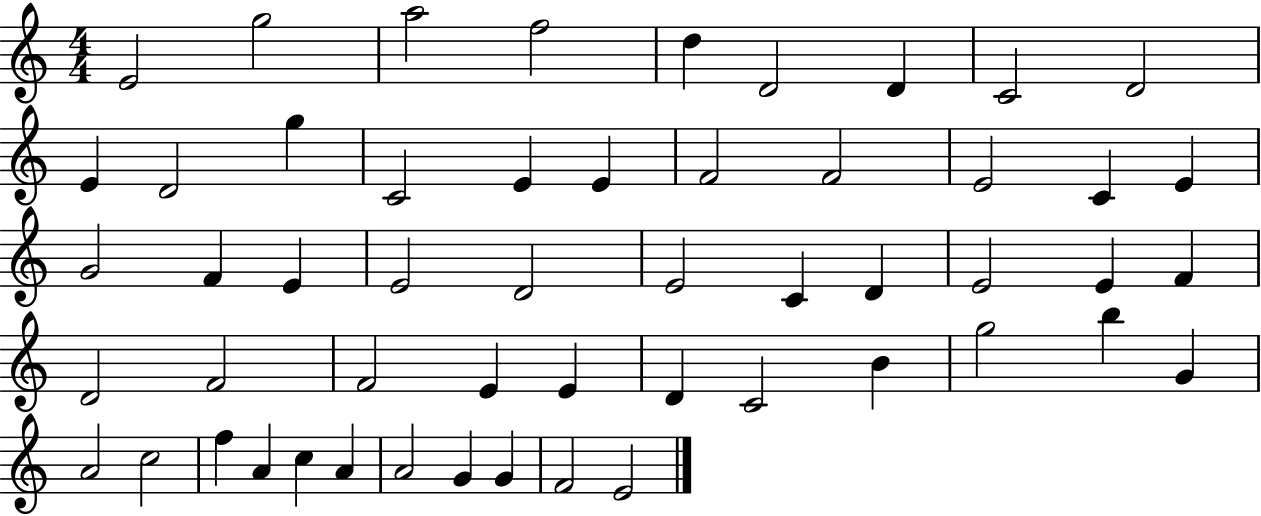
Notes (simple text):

E4/h G5/h A5/h F5/h D5/q D4/h D4/q C4/h D4/h E4/q D4/h G5/q C4/h E4/q E4/q F4/h F4/h E4/h C4/q E4/q G4/h F4/q E4/q E4/h D4/h E4/h C4/q D4/q E4/h E4/q F4/q D4/h F4/h F4/h E4/q E4/q D4/q C4/h B4/q G5/h B5/q G4/q A4/h C5/h F5/q A4/q C5/q A4/q A4/h G4/q G4/q F4/h E4/h